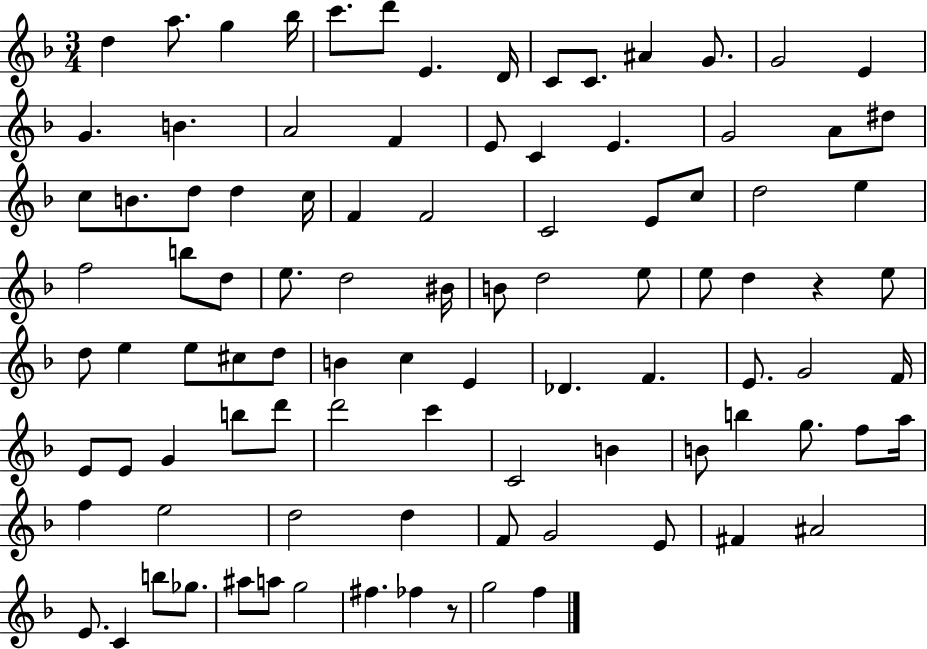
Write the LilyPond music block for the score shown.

{
  \clef treble
  \numericTimeSignature
  \time 3/4
  \key f \major
  d''4 a''8. g''4 bes''16 | c'''8. d'''8 e'4. d'16 | c'8 c'8. ais'4 g'8. | g'2 e'4 | \break g'4. b'4. | a'2 f'4 | e'8 c'4 e'4. | g'2 a'8 dis''8 | \break c''8 b'8. d''8 d''4 c''16 | f'4 f'2 | c'2 e'8 c''8 | d''2 e''4 | \break f''2 b''8 d''8 | e''8. d''2 bis'16 | b'8 d''2 e''8 | e''8 d''4 r4 e''8 | \break d''8 e''4 e''8 cis''8 d''8 | b'4 c''4 e'4 | des'4. f'4. | e'8. g'2 f'16 | \break e'8 e'8 g'4 b''8 d'''8 | d'''2 c'''4 | c'2 b'4 | b'8 b''4 g''8. f''8 a''16 | \break f''4 e''2 | d''2 d''4 | f'8 g'2 e'8 | fis'4 ais'2 | \break e'8. c'4 b''8 ges''8. | ais''8 a''8 g''2 | fis''4. fes''4 r8 | g''2 f''4 | \break \bar "|."
}